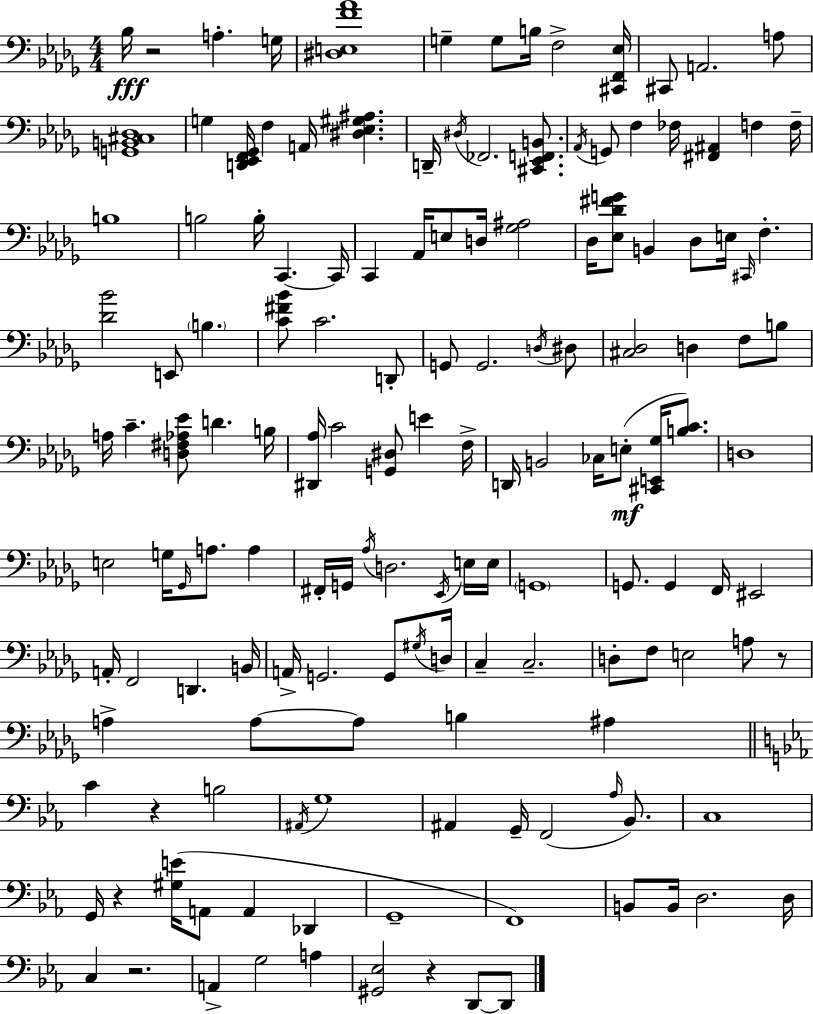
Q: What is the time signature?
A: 4/4